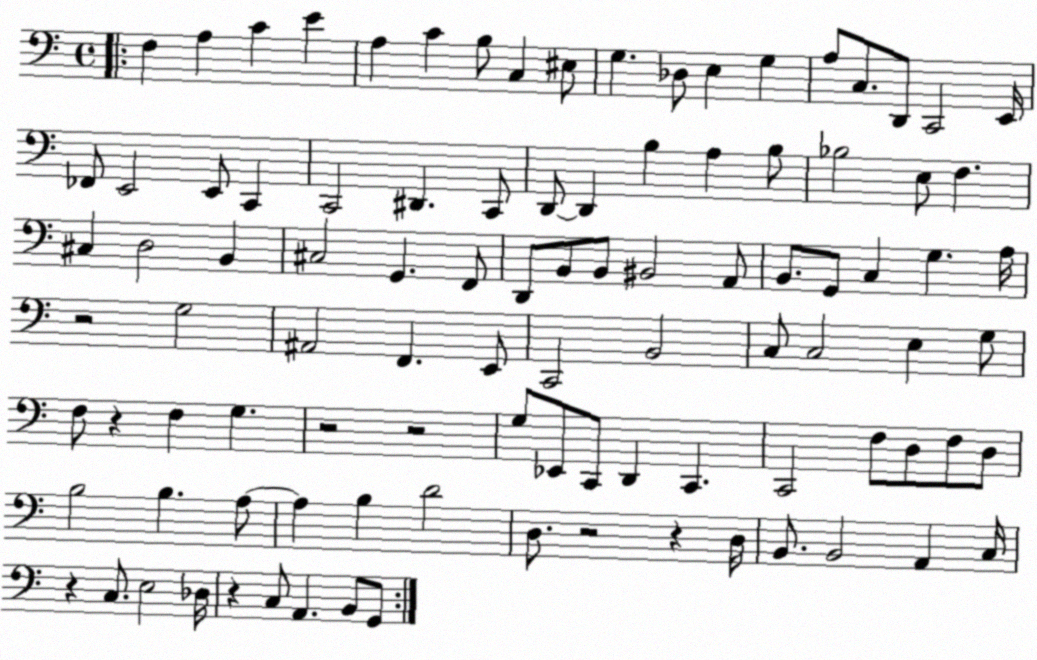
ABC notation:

X:1
T:
M:C
L:1/8
K:C clef=bass
|: F,2 A,2 C2 E2 | A,2 C2 B, C,2 ^E, | G,3 _D, E,2 G,2 | A, C,3/2 D,, C,,4 E,,/2 |
_F,, E,,4 E,, C,,2 | C,,4 ^D,,3 C,, | D,,- D,,2 B,2 A,2 B, | _B,4 E, F,3 |
^C,2 D,4 B,,2 | ^C,4 G,,3 F,, | D,, B,, B,, ^B,,4 A,, | B,,3/2 G,, C,2 G,3 A,/2 |
z4 G,4 | ^A,,4 F,,3 E,, | C,,4 B,,4 | C, C,4 E,2 G, |
F, z2 F,2 G,3 | z4 z4 | G, _E,, C,, D,,2 C,,3 | C,,4 F, D, F, D, |
B,4 B,3 A,- | A,2 B,2 D4 | D,3/2 z4 z2 D,/2 | B,,3/2 B,,4 A,,2 C,/2 |
z2 C,3/2 E,4 _D,/2 | z2 C, A,,3 B,, G,, :|